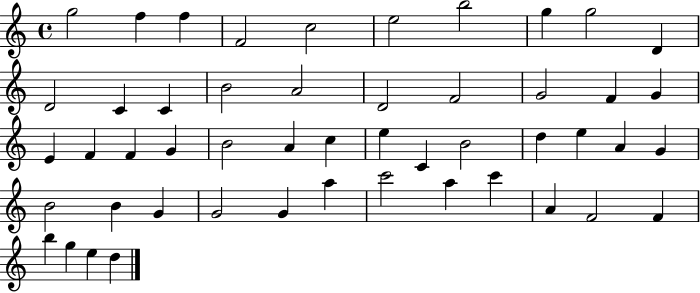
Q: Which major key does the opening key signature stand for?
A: C major